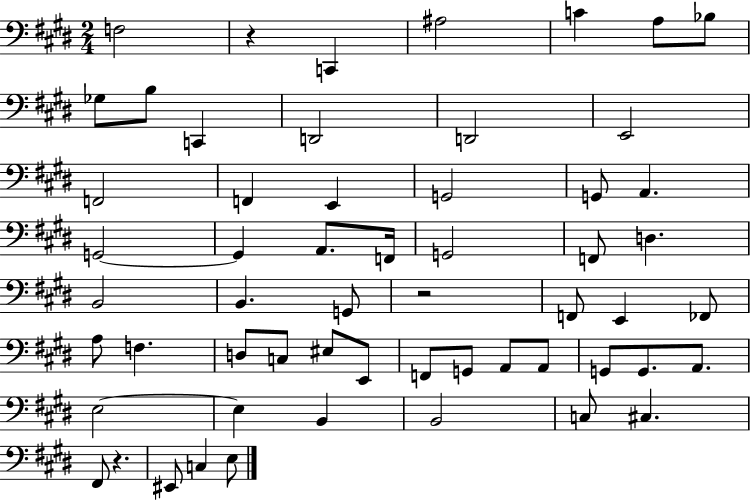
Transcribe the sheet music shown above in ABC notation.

X:1
T:
M:2/4
L:1/8
K:E clef=bass
=F,4 | z2 =C,,2 | ^A,4 | =C2 A, _B, |
_G, B, =C,,2 | =D,,4 | =D,,4 | E,,4 |
=F,,4 | =F,,2 E,,2 | =G,,4 | =G,, A,,3 |
=G,,4- | =G,,2 A,,3/2 =F,,/2 | =G,,4 | =F,, =D,3 |
B,,4 | B,,3 =G,, | z4 | =F,, E,,2 _F,, |
A, =F,3 | =D, =C, ^E, =E,, | =F,, =G,, A,, A,, | =G,, =G,,3/2 A,,3/2 |
E,4- | E,2 B,,2 | B,,4 | =C, ^C,3 |
F,, z3 | ^E,, =C,2 =E, |]